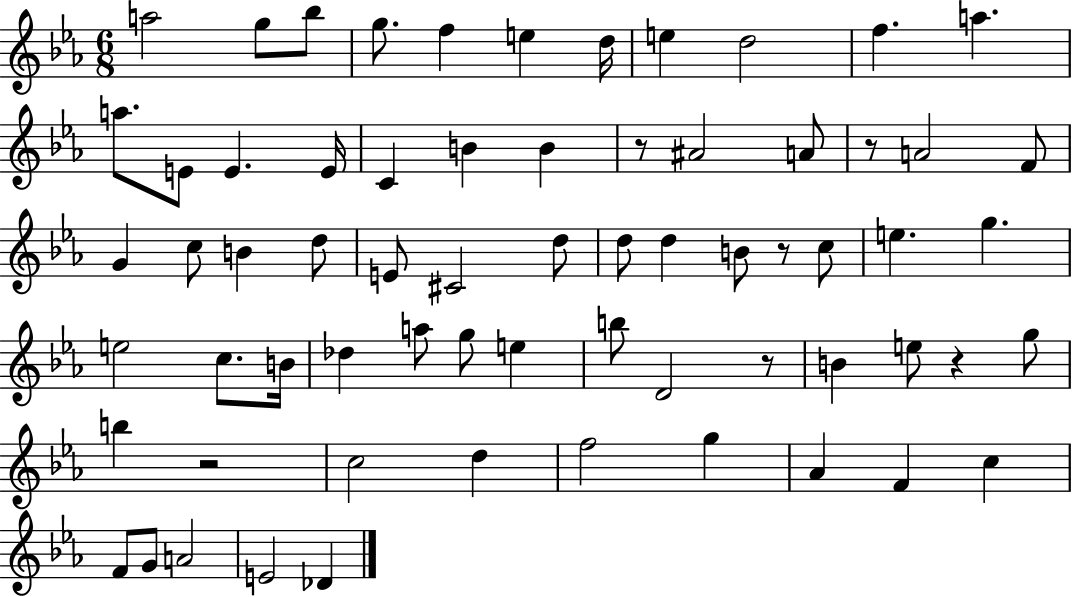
{
  \clef treble
  \numericTimeSignature
  \time 6/8
  \key ees \major
  a''2 g''8 bes''8 | g''8. f''4 e''4 d''16 | e''4 d''2 | f''4. a''4. | \break a''8. e'8 e'4. e'16 | c'4 b'4 b'4 | r8 ais'2 a'8 | r8 a'2 f'8 | \break g'4 c''8 b'4 d''8 | e'8 cis'2 d''8 | d''8 d''4 b'8 r8 c''8 | e''4. g''4. | \break e''2 c''8. b'16 | des''4 a''8 g''8 e''4 | b''8 d'2 r8 | b'4 e''8 r4 g''8 | \break b''4 r2 | c''2 d''4 | f''2 g''4 | aes'4 f'4 c''4 | \break f'8 g'8 a'2 | e'2 des'4 | \bar "|."
}